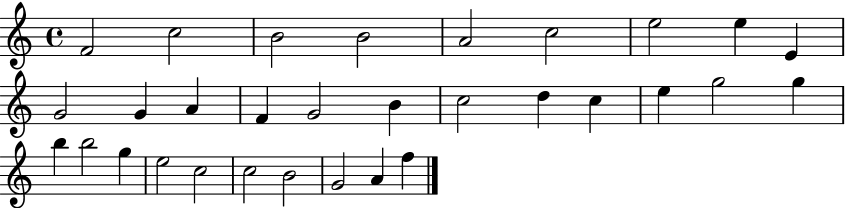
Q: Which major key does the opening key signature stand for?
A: C major